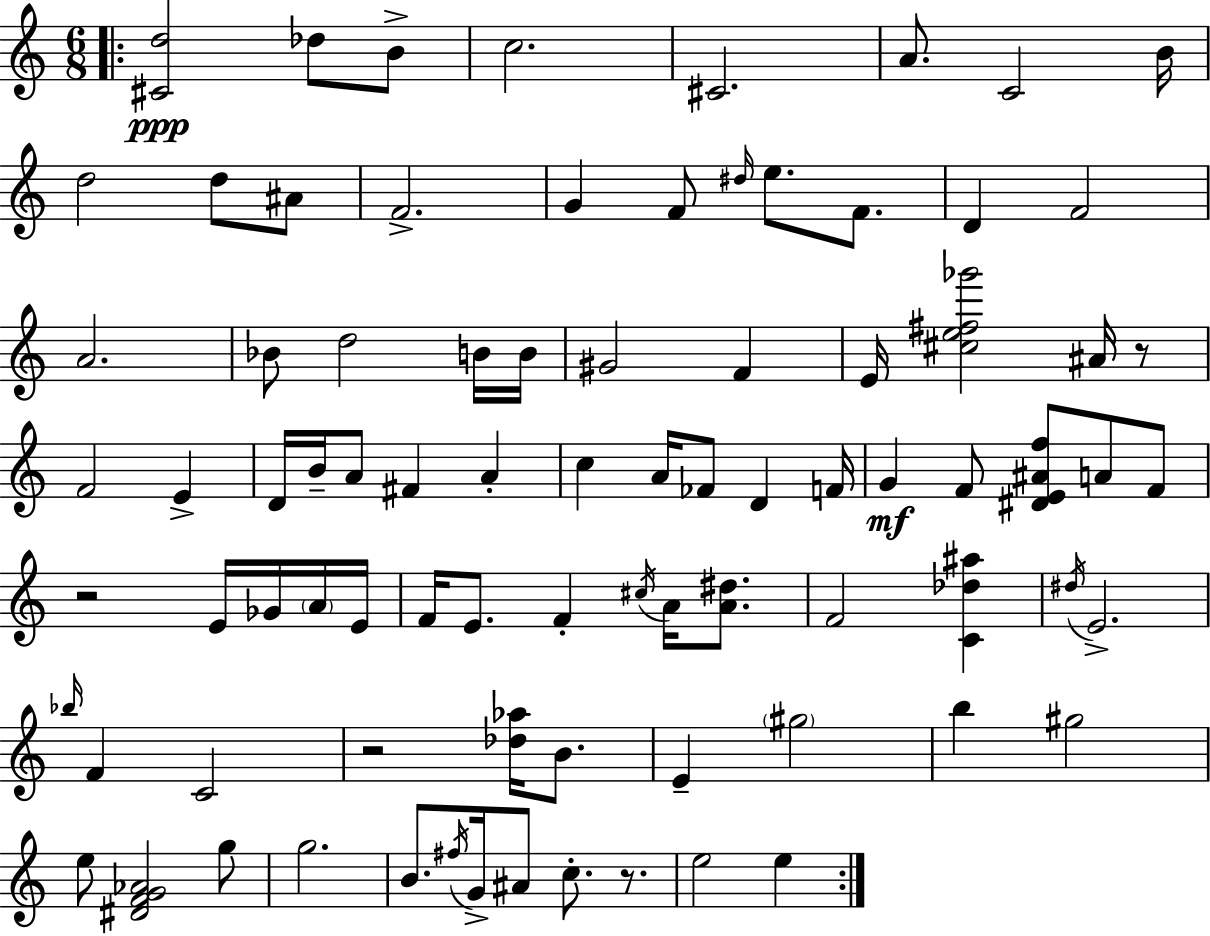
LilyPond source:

{
  \clef treble
  \numericTimeSignature
  \time 6/8
  \key c \major
  \repeat volta 2 { \bar ".|:" <cis' d''>2\ppp des''8 b'8-> | c''2. | cis'2. | a'8. c'2 b'16 | \break d''2 d''8 ais'8 | f'2.-> | g'4 f'8 \grace { dis''16 } e''8. f'8. | d'4 f'2 | \break a'2. | bes'8 d''2 b'16 b'16 | gis'2 f'4 | e'16 <cis'' e'' fis'' ges'''>2 ais'16 r8 | \break f'2 e'4-> | d'16 b'16-- a'8 fis'4 a'4-. | c''4 a'16 fes'8 d'4 f'16 | g'4\mf f'8 <dis' e' ais' f''>8 a'8 f'8 | \break r2 e'16 ges'16 \parenthesize a'16 e'16 | f'16 e'8. f'4-. \acciaccatura { cis''16 } a'16 <a' dis''>8. | f'2 <c' des'' ais''>4 | \acciaccatura { dis''16 } e'2.-> | \break \grace { bes''16 } f'4 c'2 | r2 <des'' aes''>16 b'8. | e'4-- \parenthesize gis''2 | b''4 gis''2 | \break e''8 <dis' f' g' aes'>2 g''8 | g''2. | b'8. \acciaccatura { fis''16 } g'16-> ais'8 c''8.-. r8. | e''2 e''4 | \break }
}